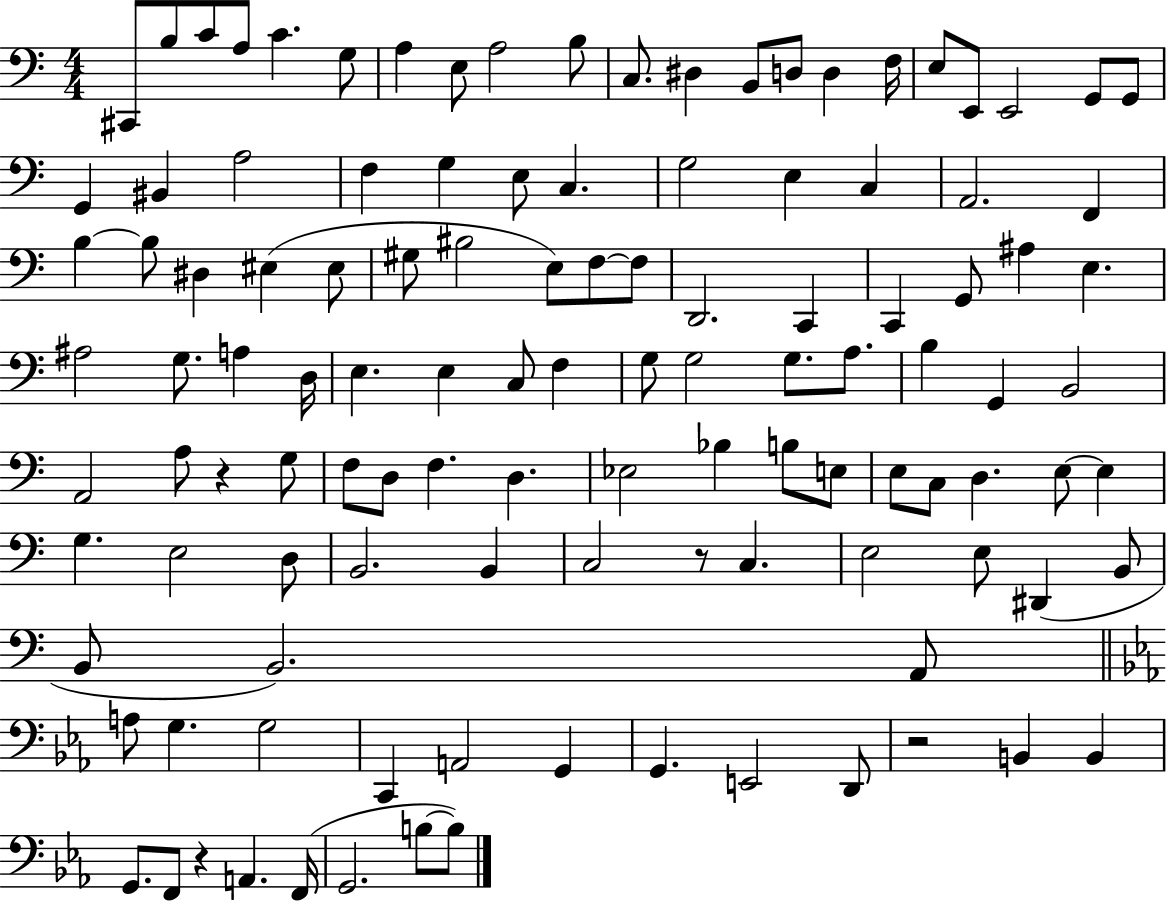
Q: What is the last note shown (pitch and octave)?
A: B3